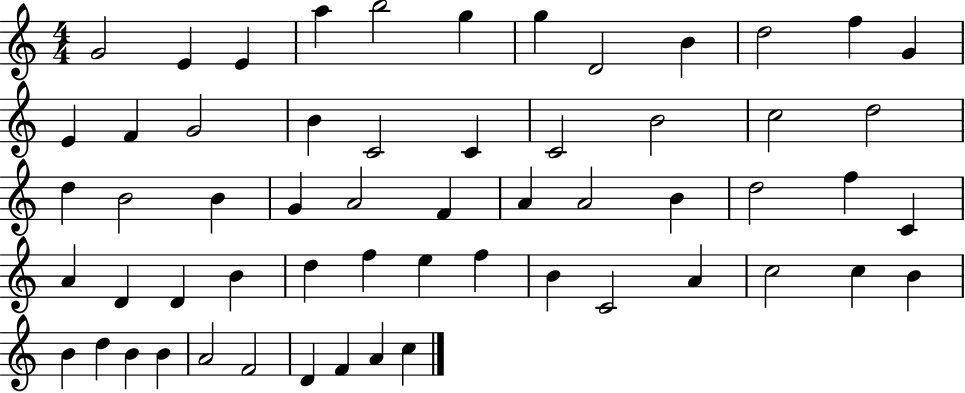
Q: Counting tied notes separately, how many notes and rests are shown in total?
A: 58